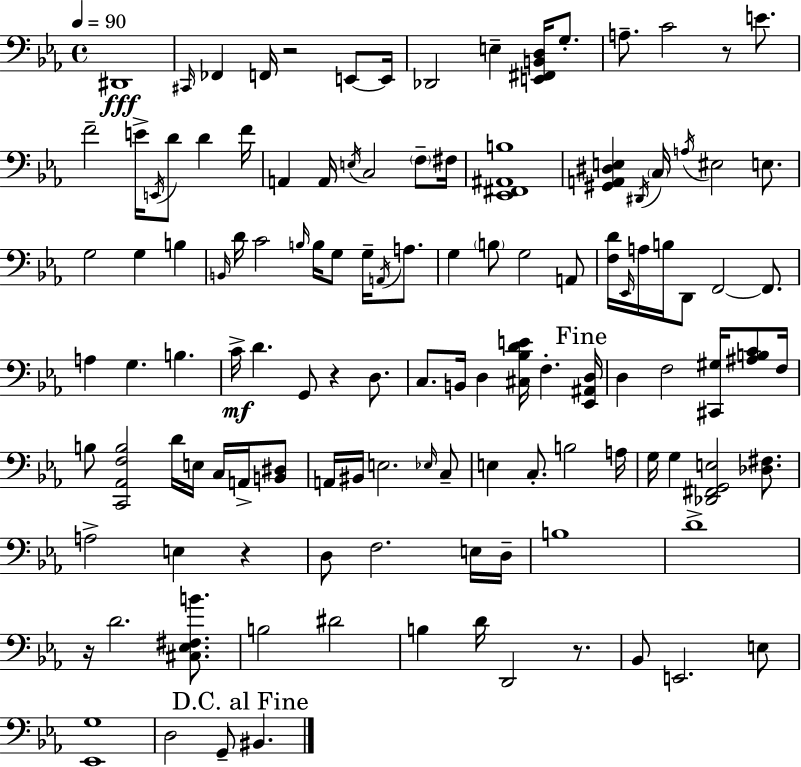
{
  \clef bass
  \time 4/4
  \defaultTimeSignature
  \key ees \major
  \tempo 4 = 90
  dis,1\fff | \grace { cis,16 } fes,4 f,16 r2 e,8~ e,16 | des,2 e4-- <e, fis, b, d>16 g8.-. | a8.-- c'2 r8 e'8. | \break f'2-- e'16-> \acciaccatura { e,16 } d'8 d'4 f'16 | a,4 a,16 \acciaccatura { e16 } c2 \parenthesize f8-- fis16 | <ees, fis, ais, b>1 | <gis, a, dis e>4 \acciaccatura { dis,16 } \parenthesize c16 \acciaccatura { a16 } eis2 e8. | \break g2 g4 b4 | \grace { b,16 } d'16 c'2 \grace { b16 } b16 g8 g16-- \acciaccatura { a,16 } a8. | g4 \parenthesize b8 g2 a,8 | <f d'>16 \grace { ees,16 } a16 b16 d,8 f,2~ f,8. | \break a4 g4. b4. | c'16->\mf d'4. g,8 r4 d8. | c8. b,16 d4 <cis bes d' e'>16 f4.-. <ees, ais, d>16 | \once \override Score.RehearsalMark.break-visibility = #begin-of-line-invisible \once \override Score.RehearsalMark.self-alignment-X = #RIGHT \mark "Fine" d4 f2 <cis, gis>16 <ais b c'>8 f16 | \break b8 <c, aes, f b>2 d'16 e16 c16 a,16-> <b, dis>8 | a,16 bis,16 e2. \grace { ees16 } c8-- | e4 c8.-. b2 a16 | g16 g4 <des, fis, g, e>2 <des fis>8. | \break a2-> e4 r4 | d8 f2. e16 d16-- | b1 | d'1-> | \break r16 d'2. <cis ees fis b'>8. | b2 dis'2 | b4 d'16 d,2 r8. | bes,8 e,2. e8 | \break <ees, g>1 | d2 g,8-- bis,4. | \once \override Score.RehearsalMark.break-visibility = #begin-of-line-invisible \once \override Score.RehearsalMark.self-alignment-X = #RIGHT \mark "D.C. al Fine" \bar "|."
}